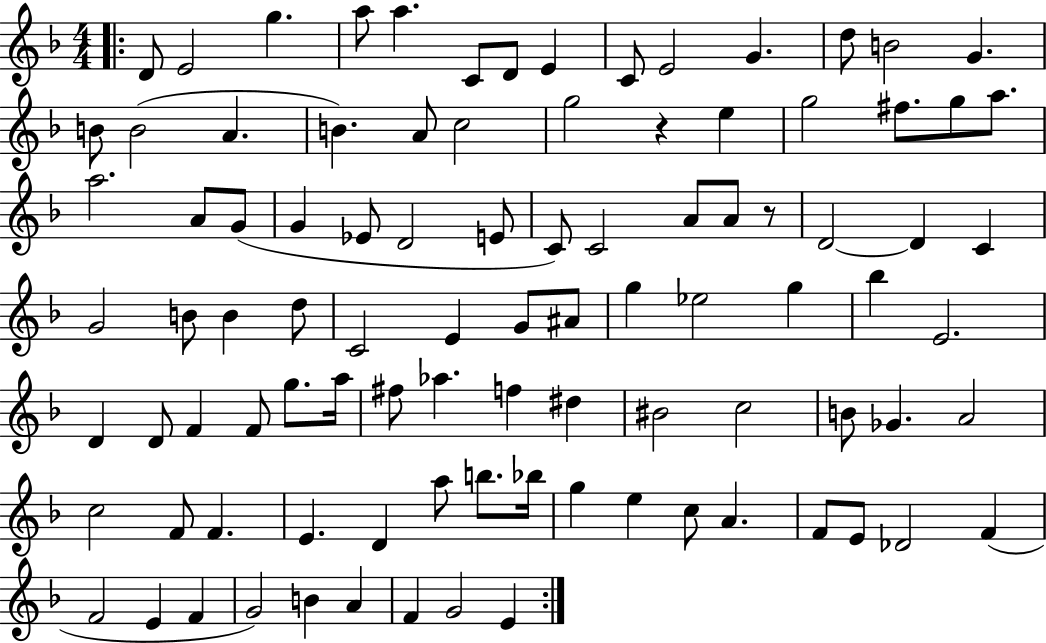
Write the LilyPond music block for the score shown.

{
  \clef treble
  \numericTimeSignature
  \time 4/4
  \key f \major
  \repeat volta 2 { \bar ".|:" d'8 e'2 g''4. | a''8 a''4. c'8 d'8 e'4 | c'8 e'2 g'4. | d''8 b'2 g'4. | \break b'8 b'2( a'4. | b'4.) a'8 c''2 | g''2 r4 e''4 | g''2 fis''8. g''8 a''8. | \break a''2. a'8 g'8( | g'4 ees'8 d'2 e'8 | c'8) c'2 a'8 a'8 r8 | d'2~ d'4 c'4 | \break g'2 b'8 b'4 d''8 | c'2 e'4 g'8 ais'8 | g''4 ees''2 g''4 | bes''4 e'2. | \break d'4 d'8 f'4 f'8 g''8. a''16 | fis''8 aes''4. f''4 dis''4 | bis'2 c''2 | b'8 ges'4. a'2 | \break c''2 f'8 f'4. | e'4. d'4 a''8 b''8. bes''16 | g''4 e''4 c''8 a'4. | f'8 e'8 des'2 f'4( | \break f'2 e'4 f'4 | g'2) b'4 a'4 | f'4 g'2 e'4 | }
}